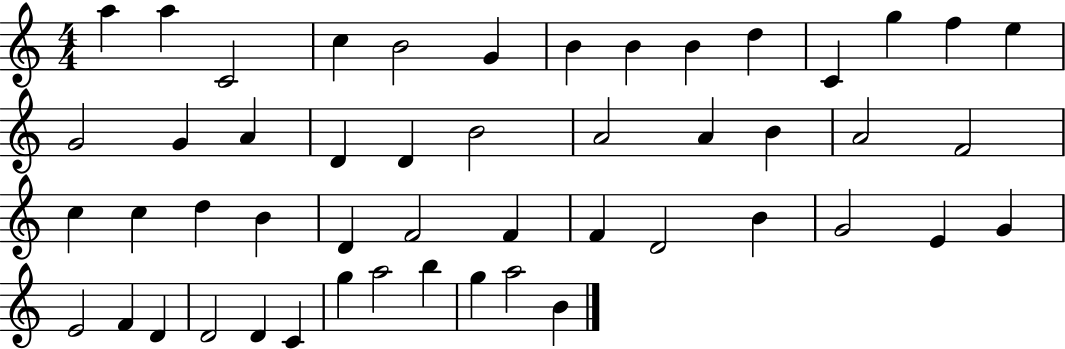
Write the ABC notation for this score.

X:1
T:
M:4/4
L:1/8
K:C
a2 a2 C4 | c2 B4 G2 | B2 B2 B2 d2 | C2 g2 f2 e2 |
G4 G2 A2 | D2 D2 B4 | A4 A2 B2 | A4 F4 |
c2 c2 d2 B2 | D2 F4 F2 | F2 D4 B2 | G4 E2 G2 |
E4 F2 D2 | D4 D2 C2 | g2 a4 b2 | g2 a4 B2 |]